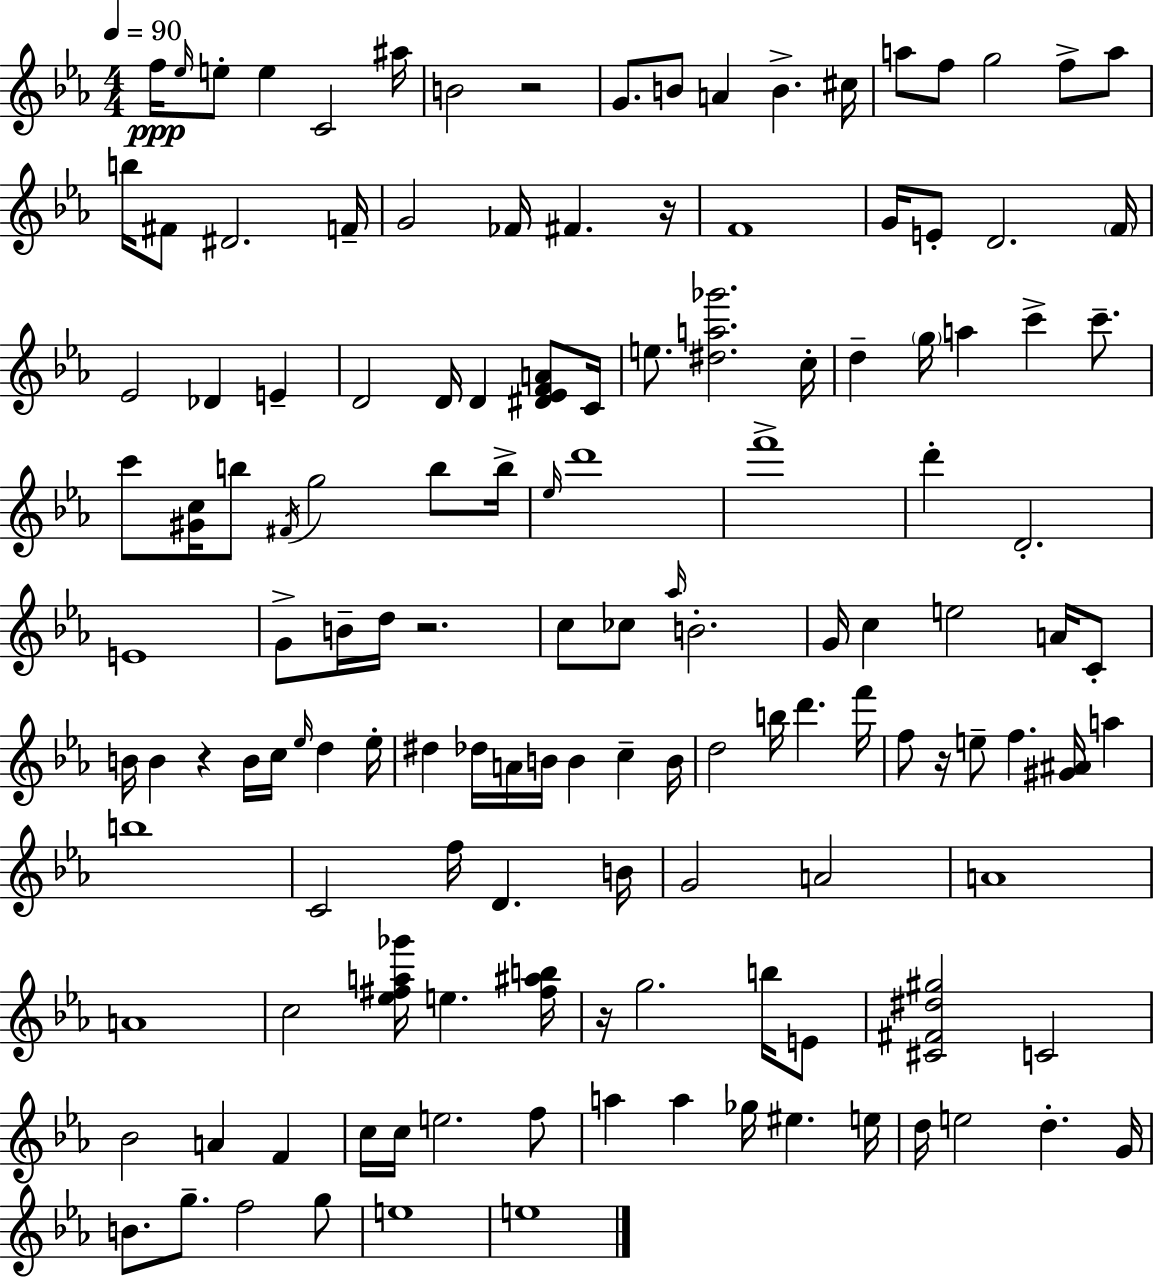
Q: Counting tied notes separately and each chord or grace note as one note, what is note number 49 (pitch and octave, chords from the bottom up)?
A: F#4